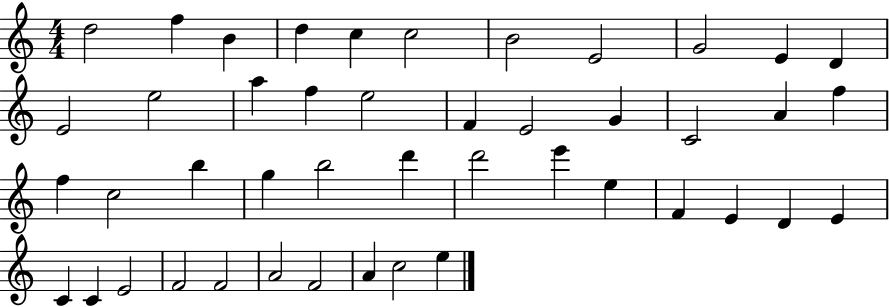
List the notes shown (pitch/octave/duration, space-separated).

D5/h F5/q B4/q D5/q C5/q C5/h B4/h E4/h G4/h E4/q D4/q E4/h E5/h A5/q F5/q E5/h F4/q E4/h G4/q C4/h A4/q F5/q F5/q C5/h B5/q G5/q B5/h D6/q D6/h E6/q E5/q F4/q E4/q D4/q E4/q C4/q C4/q E4/h F4/h F4/h A4/h F4/h A4/q C5/h E5/q